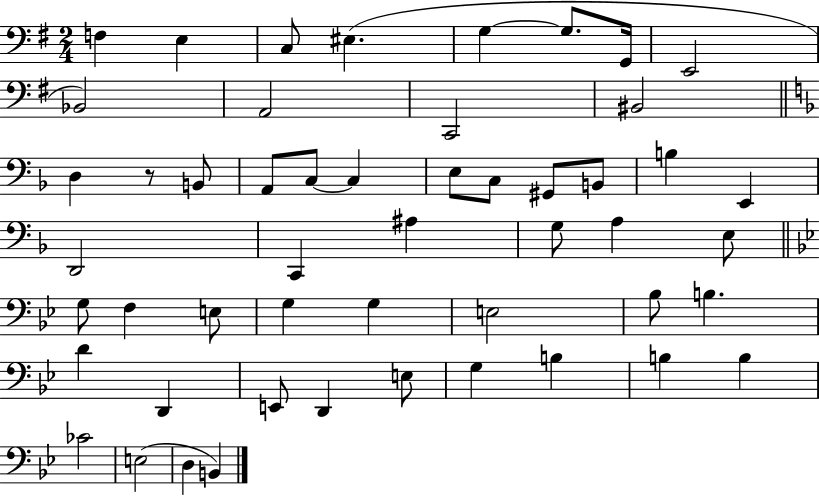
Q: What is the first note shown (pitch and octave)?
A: F3